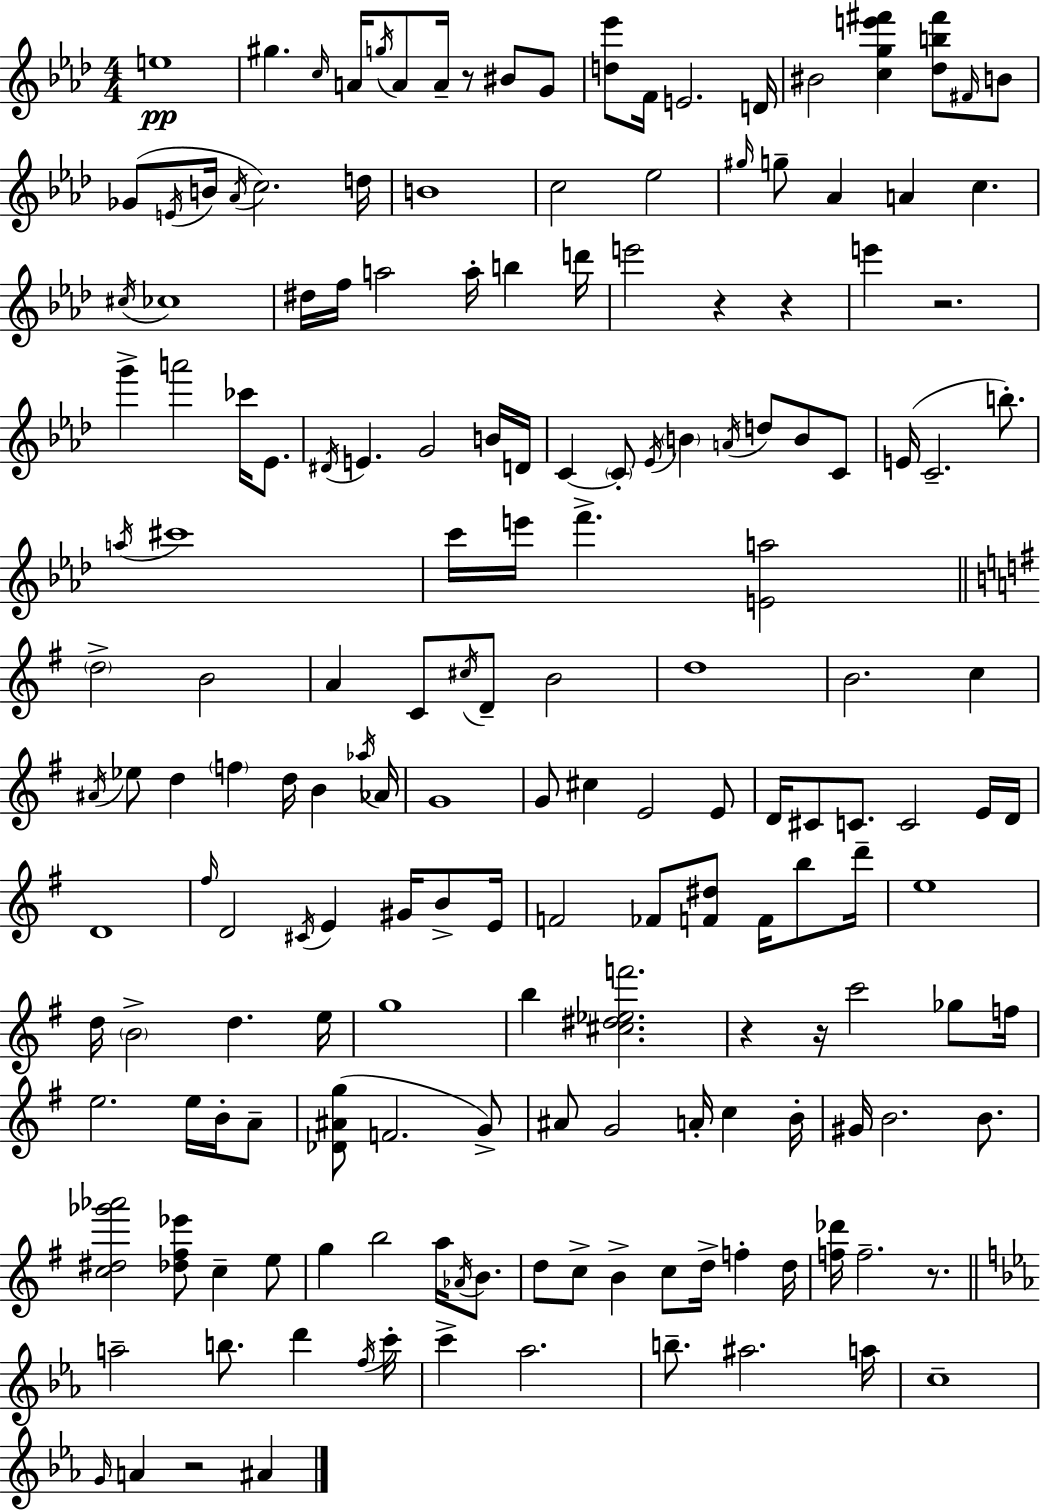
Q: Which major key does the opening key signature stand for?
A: Ab major